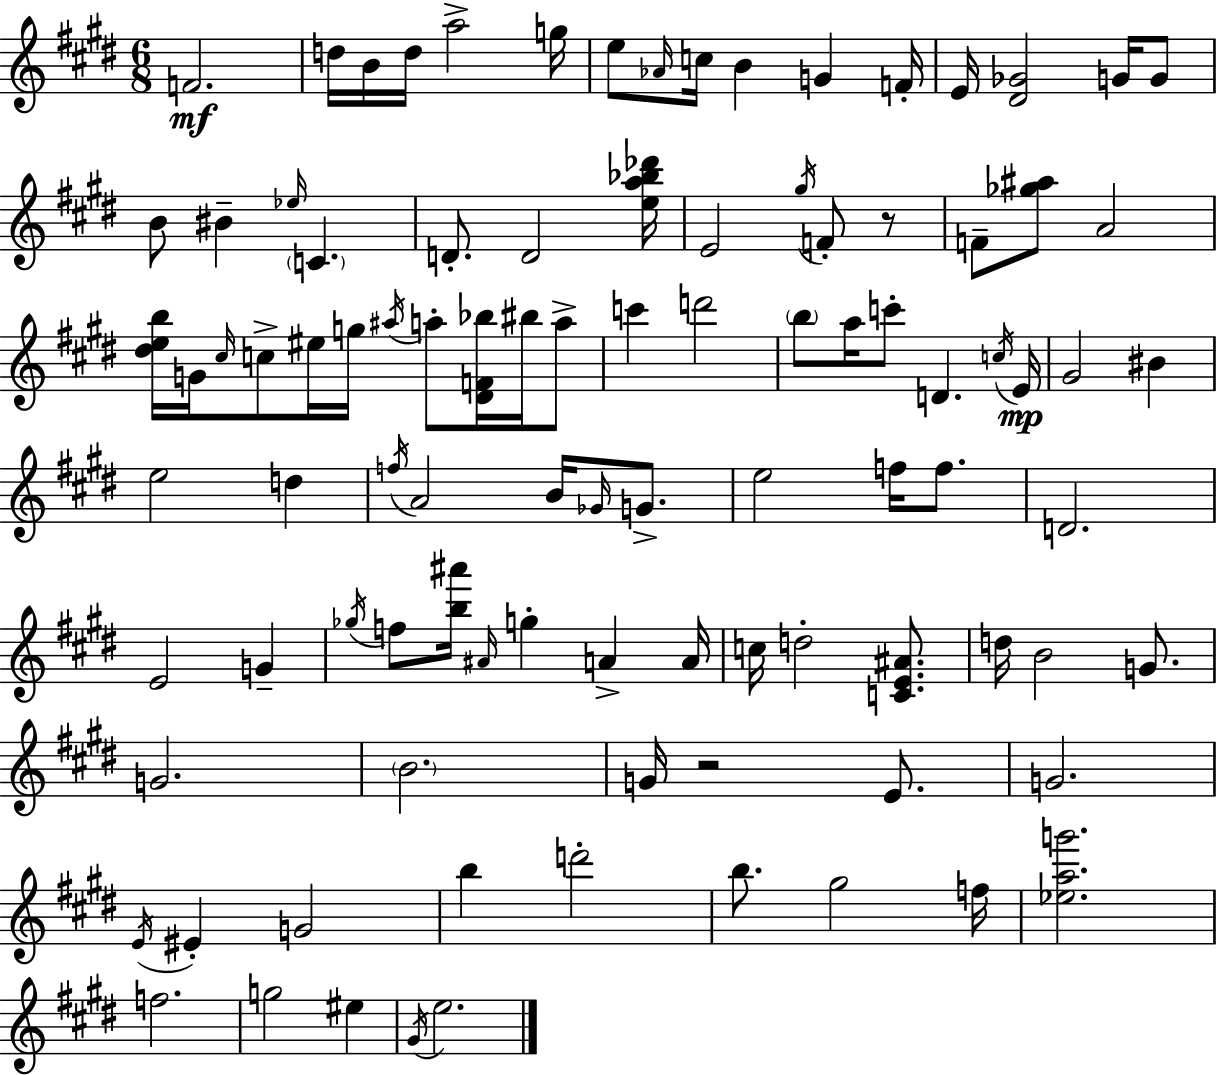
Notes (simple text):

F4/h. D5/s B4/s D5/s A5/h G5/s E5/e {Ab4/s} C5/s B4/q G4/q F4/s E4/s [D#4,Gb4]/h G4/s G4/e B4/e B#4/q {Eb5/s} C4/q. D4/e. D4/h [E5,A5,Bb5,Db6]/s E4/h {G#5/s} F4/e R/e F4/e [Gb5,A#5]/e A4/h [D#5,E5,B5]/s G4/s {C#5/s} C5/e E#5/s G5/s {A#5/s} A5/e [D#4,F4,Bb5]/s B#5/s A5/e C6/q D6/h B5/e A5/s C6/e D4/q. {C5/s} E4/s G#4/h B#4/q E5/h D5/q {F5/s} A4/h B4/s {Gb4/s} G4/e. E5/h F5/s F5/e. D4/h. E4/h G4/q {Gb5/s} F5/e [B5,A#6]/s {A#4/s} G5/q A4/q A4/s C5/s D5/h [C4,E4,A#4]/e. D5/s B4/h G4/e. G4/h. B4/h. G4/s R/h E4/e. G4/h. {E4/s} E#4/q G4/h B5/q D6/h B5/e. G#5/h F5/s [Eb5,A5,G6]/h. F5/h. G5/h E#5/q {G#4/s} E5/h.